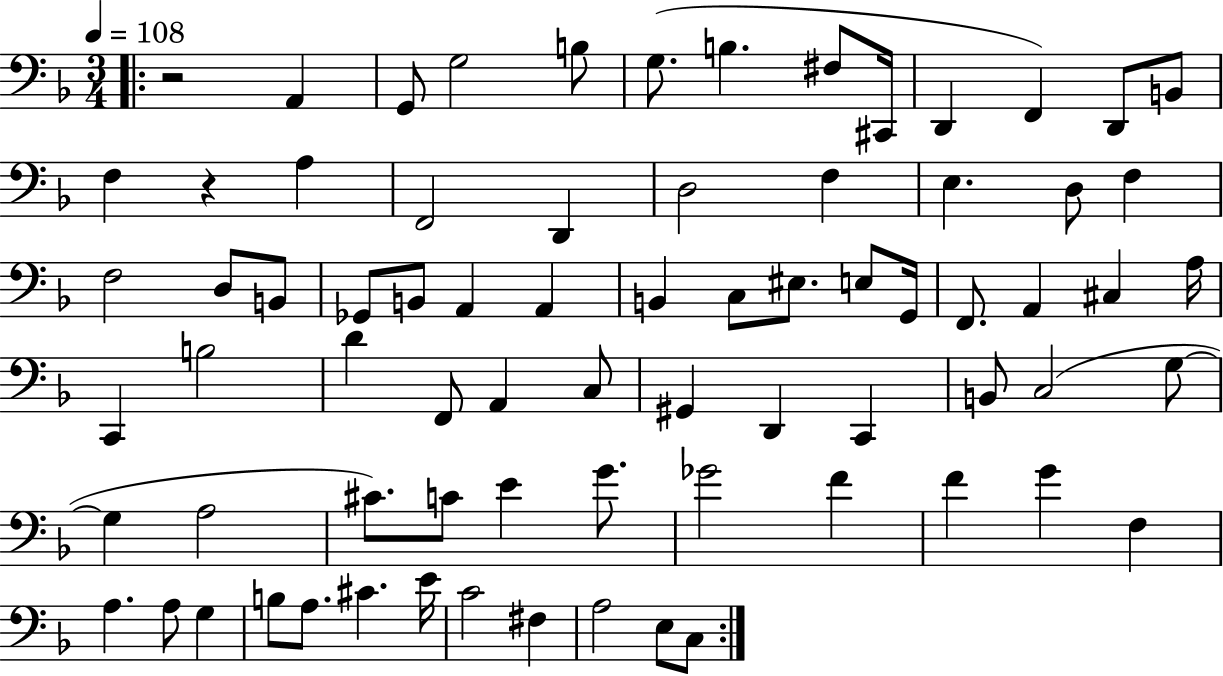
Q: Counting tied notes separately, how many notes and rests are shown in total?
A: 74